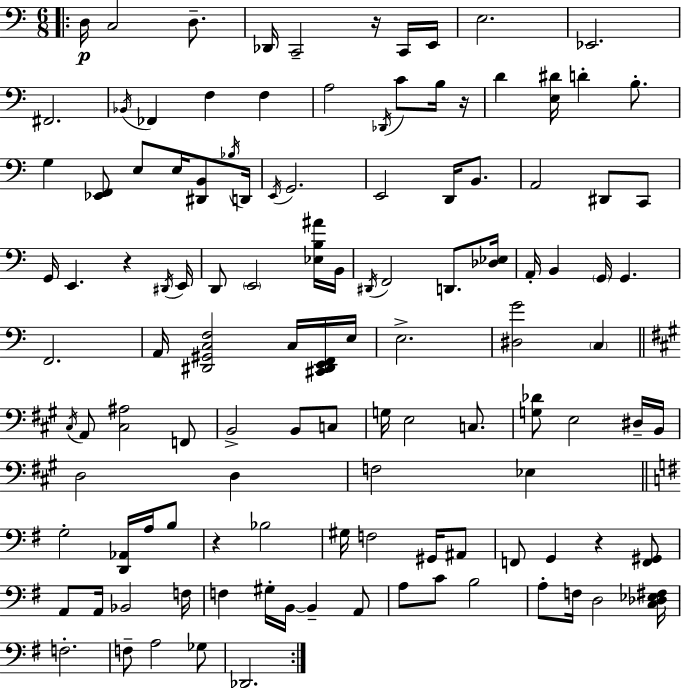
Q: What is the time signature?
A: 6/8